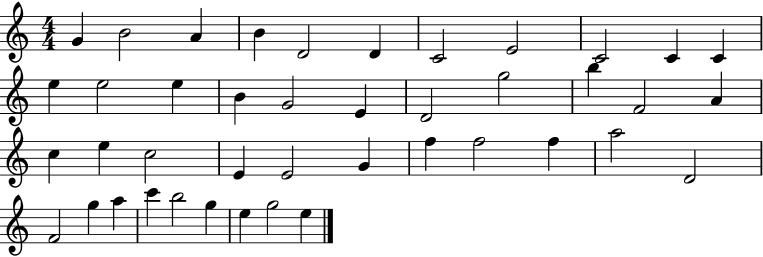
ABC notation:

X:1
T:
M:4/4
L:1/8
K:C
G2 B4 A2 | B2 D4 D2 | C4 E4 | C4 C2 C2 |
e2 e4 e2 | B2 G4 E2 | D4 g4 | b2 F4 A2 |
c2 e2 c4 | E2 E4 G2 | f2 f4 f2 | a4 D4 |
F4 g2 a2 | c'2 b4 g2 | e2 g4 e2 |]